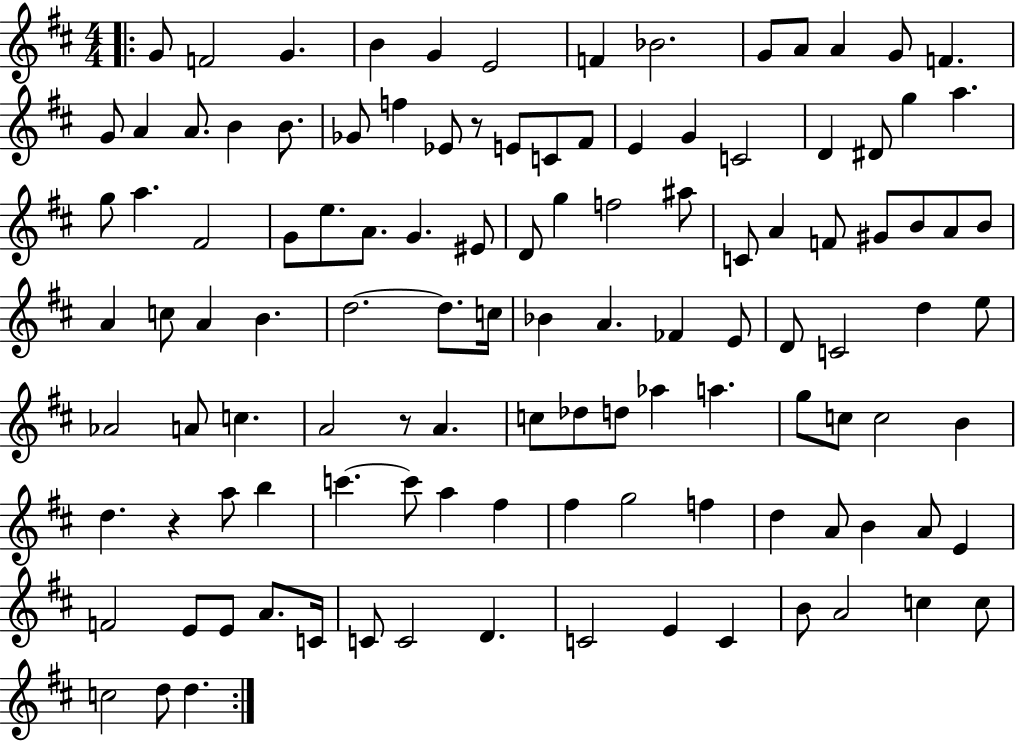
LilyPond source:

{
  \clef treble
  \numericTimeSignature
  \time 4/4
  \key d \major
  \repeat volta 2 { \bar ".|:" g'8 f'2 g'4. | b'4 g'4 e'2 | f'4 bes'2. | g'8 a'8 a'4 g'8 f'4. | \break g'8 a'4 a'8. b'4 b'8. | ges'8 f''4 ees'8 r8 e'8 c'8 fis'8 | e'4 g'4 c'2 | d'4 dis'8 g''4 a''4. | \break g''8 a''4. fis'2 | g'8 e''8. a'8. g'4. eis'8 | d'8 g''4 f''2 ais''8 | c'8 a'4 f'8 gis'8 b'8 a'8 b'8 | \break a'4 c''8 a'4 b'4. | d''2.~ d''8. c''16 | bes'4 a'4. fes'4 e'8 | d'8 c'2 d''4 e''8 | \break aes'2 a'8 c''4. | a'2 r8 a'4. | c''8 des''8 d''8 aes''4 a''4. | g''8 c''8 c''2 b'4 | \break d''4. r4 a''8 b''4 | c'''4.~ c'''8 a''4 fis''4 | fis''4 g''2 f''4 | d''4 a'8 b'4 a'8 e'4 | \break f'2 e'8 e'8 a'8. c'16 | c'8 c'2 d'4. | c'2 e'4 c'4 | b'8 a'2 c''4 c''8 | \break c''2 d''8 d''4. | }
}